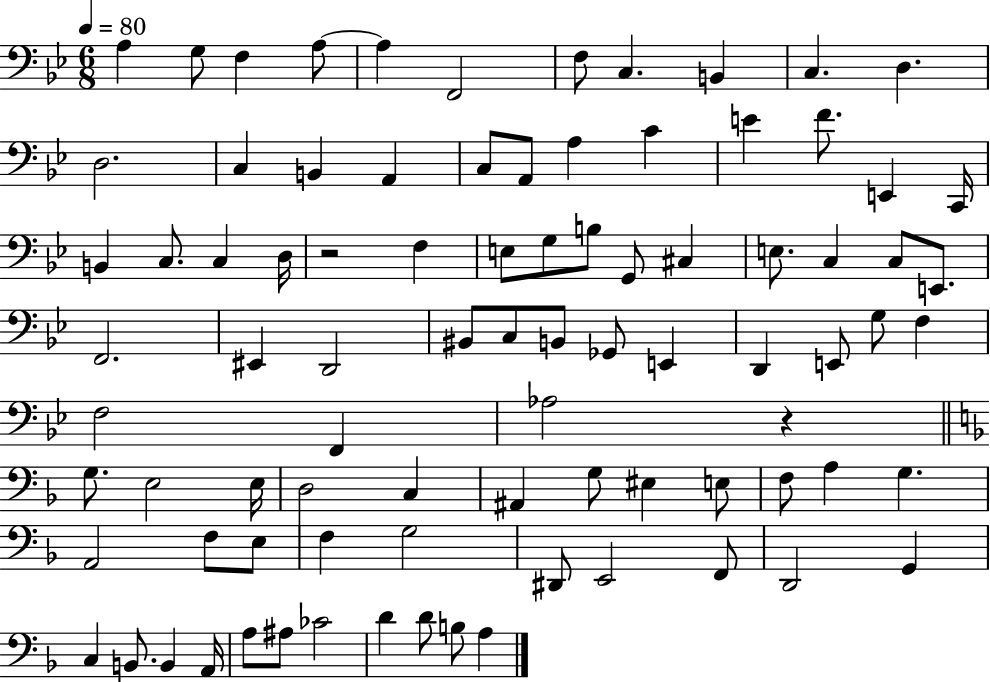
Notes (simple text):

A3/q G3/e F3/q A3/e A3/q F2/h F3/e C3/q. B2/q C3/q. D3/q. D3/h. C3/q B2/q A2/q C3/e A2/e A3/q C4/q E4/q F4/e. E2/q C2/s B2/q C3/e. C3/q D3/s R/h F3/q E3/e G3/e B3/e G2/e C#3/q E3/e. C3/q C3/e E2/e. F2/h. E#2/q D2/h B#2/e C3/e B2/e Gb2/e E2/q D2/q E2/e G3/e F3/q F3/h F2/q Ab3/h R/q G3/e. E3/h E3/s D3/h C3/q A#2/q G3/e E#3/q E3/e F3/e A3/q G3/q. A2/h F3/e E3/e F3/q G3/h D#2/e E2/h F2/e D2/h G2/q C3/q B2/e. B2/q A2/s A3/e A#3/e Cb4/h D4/q D4/e B3/e A3/q